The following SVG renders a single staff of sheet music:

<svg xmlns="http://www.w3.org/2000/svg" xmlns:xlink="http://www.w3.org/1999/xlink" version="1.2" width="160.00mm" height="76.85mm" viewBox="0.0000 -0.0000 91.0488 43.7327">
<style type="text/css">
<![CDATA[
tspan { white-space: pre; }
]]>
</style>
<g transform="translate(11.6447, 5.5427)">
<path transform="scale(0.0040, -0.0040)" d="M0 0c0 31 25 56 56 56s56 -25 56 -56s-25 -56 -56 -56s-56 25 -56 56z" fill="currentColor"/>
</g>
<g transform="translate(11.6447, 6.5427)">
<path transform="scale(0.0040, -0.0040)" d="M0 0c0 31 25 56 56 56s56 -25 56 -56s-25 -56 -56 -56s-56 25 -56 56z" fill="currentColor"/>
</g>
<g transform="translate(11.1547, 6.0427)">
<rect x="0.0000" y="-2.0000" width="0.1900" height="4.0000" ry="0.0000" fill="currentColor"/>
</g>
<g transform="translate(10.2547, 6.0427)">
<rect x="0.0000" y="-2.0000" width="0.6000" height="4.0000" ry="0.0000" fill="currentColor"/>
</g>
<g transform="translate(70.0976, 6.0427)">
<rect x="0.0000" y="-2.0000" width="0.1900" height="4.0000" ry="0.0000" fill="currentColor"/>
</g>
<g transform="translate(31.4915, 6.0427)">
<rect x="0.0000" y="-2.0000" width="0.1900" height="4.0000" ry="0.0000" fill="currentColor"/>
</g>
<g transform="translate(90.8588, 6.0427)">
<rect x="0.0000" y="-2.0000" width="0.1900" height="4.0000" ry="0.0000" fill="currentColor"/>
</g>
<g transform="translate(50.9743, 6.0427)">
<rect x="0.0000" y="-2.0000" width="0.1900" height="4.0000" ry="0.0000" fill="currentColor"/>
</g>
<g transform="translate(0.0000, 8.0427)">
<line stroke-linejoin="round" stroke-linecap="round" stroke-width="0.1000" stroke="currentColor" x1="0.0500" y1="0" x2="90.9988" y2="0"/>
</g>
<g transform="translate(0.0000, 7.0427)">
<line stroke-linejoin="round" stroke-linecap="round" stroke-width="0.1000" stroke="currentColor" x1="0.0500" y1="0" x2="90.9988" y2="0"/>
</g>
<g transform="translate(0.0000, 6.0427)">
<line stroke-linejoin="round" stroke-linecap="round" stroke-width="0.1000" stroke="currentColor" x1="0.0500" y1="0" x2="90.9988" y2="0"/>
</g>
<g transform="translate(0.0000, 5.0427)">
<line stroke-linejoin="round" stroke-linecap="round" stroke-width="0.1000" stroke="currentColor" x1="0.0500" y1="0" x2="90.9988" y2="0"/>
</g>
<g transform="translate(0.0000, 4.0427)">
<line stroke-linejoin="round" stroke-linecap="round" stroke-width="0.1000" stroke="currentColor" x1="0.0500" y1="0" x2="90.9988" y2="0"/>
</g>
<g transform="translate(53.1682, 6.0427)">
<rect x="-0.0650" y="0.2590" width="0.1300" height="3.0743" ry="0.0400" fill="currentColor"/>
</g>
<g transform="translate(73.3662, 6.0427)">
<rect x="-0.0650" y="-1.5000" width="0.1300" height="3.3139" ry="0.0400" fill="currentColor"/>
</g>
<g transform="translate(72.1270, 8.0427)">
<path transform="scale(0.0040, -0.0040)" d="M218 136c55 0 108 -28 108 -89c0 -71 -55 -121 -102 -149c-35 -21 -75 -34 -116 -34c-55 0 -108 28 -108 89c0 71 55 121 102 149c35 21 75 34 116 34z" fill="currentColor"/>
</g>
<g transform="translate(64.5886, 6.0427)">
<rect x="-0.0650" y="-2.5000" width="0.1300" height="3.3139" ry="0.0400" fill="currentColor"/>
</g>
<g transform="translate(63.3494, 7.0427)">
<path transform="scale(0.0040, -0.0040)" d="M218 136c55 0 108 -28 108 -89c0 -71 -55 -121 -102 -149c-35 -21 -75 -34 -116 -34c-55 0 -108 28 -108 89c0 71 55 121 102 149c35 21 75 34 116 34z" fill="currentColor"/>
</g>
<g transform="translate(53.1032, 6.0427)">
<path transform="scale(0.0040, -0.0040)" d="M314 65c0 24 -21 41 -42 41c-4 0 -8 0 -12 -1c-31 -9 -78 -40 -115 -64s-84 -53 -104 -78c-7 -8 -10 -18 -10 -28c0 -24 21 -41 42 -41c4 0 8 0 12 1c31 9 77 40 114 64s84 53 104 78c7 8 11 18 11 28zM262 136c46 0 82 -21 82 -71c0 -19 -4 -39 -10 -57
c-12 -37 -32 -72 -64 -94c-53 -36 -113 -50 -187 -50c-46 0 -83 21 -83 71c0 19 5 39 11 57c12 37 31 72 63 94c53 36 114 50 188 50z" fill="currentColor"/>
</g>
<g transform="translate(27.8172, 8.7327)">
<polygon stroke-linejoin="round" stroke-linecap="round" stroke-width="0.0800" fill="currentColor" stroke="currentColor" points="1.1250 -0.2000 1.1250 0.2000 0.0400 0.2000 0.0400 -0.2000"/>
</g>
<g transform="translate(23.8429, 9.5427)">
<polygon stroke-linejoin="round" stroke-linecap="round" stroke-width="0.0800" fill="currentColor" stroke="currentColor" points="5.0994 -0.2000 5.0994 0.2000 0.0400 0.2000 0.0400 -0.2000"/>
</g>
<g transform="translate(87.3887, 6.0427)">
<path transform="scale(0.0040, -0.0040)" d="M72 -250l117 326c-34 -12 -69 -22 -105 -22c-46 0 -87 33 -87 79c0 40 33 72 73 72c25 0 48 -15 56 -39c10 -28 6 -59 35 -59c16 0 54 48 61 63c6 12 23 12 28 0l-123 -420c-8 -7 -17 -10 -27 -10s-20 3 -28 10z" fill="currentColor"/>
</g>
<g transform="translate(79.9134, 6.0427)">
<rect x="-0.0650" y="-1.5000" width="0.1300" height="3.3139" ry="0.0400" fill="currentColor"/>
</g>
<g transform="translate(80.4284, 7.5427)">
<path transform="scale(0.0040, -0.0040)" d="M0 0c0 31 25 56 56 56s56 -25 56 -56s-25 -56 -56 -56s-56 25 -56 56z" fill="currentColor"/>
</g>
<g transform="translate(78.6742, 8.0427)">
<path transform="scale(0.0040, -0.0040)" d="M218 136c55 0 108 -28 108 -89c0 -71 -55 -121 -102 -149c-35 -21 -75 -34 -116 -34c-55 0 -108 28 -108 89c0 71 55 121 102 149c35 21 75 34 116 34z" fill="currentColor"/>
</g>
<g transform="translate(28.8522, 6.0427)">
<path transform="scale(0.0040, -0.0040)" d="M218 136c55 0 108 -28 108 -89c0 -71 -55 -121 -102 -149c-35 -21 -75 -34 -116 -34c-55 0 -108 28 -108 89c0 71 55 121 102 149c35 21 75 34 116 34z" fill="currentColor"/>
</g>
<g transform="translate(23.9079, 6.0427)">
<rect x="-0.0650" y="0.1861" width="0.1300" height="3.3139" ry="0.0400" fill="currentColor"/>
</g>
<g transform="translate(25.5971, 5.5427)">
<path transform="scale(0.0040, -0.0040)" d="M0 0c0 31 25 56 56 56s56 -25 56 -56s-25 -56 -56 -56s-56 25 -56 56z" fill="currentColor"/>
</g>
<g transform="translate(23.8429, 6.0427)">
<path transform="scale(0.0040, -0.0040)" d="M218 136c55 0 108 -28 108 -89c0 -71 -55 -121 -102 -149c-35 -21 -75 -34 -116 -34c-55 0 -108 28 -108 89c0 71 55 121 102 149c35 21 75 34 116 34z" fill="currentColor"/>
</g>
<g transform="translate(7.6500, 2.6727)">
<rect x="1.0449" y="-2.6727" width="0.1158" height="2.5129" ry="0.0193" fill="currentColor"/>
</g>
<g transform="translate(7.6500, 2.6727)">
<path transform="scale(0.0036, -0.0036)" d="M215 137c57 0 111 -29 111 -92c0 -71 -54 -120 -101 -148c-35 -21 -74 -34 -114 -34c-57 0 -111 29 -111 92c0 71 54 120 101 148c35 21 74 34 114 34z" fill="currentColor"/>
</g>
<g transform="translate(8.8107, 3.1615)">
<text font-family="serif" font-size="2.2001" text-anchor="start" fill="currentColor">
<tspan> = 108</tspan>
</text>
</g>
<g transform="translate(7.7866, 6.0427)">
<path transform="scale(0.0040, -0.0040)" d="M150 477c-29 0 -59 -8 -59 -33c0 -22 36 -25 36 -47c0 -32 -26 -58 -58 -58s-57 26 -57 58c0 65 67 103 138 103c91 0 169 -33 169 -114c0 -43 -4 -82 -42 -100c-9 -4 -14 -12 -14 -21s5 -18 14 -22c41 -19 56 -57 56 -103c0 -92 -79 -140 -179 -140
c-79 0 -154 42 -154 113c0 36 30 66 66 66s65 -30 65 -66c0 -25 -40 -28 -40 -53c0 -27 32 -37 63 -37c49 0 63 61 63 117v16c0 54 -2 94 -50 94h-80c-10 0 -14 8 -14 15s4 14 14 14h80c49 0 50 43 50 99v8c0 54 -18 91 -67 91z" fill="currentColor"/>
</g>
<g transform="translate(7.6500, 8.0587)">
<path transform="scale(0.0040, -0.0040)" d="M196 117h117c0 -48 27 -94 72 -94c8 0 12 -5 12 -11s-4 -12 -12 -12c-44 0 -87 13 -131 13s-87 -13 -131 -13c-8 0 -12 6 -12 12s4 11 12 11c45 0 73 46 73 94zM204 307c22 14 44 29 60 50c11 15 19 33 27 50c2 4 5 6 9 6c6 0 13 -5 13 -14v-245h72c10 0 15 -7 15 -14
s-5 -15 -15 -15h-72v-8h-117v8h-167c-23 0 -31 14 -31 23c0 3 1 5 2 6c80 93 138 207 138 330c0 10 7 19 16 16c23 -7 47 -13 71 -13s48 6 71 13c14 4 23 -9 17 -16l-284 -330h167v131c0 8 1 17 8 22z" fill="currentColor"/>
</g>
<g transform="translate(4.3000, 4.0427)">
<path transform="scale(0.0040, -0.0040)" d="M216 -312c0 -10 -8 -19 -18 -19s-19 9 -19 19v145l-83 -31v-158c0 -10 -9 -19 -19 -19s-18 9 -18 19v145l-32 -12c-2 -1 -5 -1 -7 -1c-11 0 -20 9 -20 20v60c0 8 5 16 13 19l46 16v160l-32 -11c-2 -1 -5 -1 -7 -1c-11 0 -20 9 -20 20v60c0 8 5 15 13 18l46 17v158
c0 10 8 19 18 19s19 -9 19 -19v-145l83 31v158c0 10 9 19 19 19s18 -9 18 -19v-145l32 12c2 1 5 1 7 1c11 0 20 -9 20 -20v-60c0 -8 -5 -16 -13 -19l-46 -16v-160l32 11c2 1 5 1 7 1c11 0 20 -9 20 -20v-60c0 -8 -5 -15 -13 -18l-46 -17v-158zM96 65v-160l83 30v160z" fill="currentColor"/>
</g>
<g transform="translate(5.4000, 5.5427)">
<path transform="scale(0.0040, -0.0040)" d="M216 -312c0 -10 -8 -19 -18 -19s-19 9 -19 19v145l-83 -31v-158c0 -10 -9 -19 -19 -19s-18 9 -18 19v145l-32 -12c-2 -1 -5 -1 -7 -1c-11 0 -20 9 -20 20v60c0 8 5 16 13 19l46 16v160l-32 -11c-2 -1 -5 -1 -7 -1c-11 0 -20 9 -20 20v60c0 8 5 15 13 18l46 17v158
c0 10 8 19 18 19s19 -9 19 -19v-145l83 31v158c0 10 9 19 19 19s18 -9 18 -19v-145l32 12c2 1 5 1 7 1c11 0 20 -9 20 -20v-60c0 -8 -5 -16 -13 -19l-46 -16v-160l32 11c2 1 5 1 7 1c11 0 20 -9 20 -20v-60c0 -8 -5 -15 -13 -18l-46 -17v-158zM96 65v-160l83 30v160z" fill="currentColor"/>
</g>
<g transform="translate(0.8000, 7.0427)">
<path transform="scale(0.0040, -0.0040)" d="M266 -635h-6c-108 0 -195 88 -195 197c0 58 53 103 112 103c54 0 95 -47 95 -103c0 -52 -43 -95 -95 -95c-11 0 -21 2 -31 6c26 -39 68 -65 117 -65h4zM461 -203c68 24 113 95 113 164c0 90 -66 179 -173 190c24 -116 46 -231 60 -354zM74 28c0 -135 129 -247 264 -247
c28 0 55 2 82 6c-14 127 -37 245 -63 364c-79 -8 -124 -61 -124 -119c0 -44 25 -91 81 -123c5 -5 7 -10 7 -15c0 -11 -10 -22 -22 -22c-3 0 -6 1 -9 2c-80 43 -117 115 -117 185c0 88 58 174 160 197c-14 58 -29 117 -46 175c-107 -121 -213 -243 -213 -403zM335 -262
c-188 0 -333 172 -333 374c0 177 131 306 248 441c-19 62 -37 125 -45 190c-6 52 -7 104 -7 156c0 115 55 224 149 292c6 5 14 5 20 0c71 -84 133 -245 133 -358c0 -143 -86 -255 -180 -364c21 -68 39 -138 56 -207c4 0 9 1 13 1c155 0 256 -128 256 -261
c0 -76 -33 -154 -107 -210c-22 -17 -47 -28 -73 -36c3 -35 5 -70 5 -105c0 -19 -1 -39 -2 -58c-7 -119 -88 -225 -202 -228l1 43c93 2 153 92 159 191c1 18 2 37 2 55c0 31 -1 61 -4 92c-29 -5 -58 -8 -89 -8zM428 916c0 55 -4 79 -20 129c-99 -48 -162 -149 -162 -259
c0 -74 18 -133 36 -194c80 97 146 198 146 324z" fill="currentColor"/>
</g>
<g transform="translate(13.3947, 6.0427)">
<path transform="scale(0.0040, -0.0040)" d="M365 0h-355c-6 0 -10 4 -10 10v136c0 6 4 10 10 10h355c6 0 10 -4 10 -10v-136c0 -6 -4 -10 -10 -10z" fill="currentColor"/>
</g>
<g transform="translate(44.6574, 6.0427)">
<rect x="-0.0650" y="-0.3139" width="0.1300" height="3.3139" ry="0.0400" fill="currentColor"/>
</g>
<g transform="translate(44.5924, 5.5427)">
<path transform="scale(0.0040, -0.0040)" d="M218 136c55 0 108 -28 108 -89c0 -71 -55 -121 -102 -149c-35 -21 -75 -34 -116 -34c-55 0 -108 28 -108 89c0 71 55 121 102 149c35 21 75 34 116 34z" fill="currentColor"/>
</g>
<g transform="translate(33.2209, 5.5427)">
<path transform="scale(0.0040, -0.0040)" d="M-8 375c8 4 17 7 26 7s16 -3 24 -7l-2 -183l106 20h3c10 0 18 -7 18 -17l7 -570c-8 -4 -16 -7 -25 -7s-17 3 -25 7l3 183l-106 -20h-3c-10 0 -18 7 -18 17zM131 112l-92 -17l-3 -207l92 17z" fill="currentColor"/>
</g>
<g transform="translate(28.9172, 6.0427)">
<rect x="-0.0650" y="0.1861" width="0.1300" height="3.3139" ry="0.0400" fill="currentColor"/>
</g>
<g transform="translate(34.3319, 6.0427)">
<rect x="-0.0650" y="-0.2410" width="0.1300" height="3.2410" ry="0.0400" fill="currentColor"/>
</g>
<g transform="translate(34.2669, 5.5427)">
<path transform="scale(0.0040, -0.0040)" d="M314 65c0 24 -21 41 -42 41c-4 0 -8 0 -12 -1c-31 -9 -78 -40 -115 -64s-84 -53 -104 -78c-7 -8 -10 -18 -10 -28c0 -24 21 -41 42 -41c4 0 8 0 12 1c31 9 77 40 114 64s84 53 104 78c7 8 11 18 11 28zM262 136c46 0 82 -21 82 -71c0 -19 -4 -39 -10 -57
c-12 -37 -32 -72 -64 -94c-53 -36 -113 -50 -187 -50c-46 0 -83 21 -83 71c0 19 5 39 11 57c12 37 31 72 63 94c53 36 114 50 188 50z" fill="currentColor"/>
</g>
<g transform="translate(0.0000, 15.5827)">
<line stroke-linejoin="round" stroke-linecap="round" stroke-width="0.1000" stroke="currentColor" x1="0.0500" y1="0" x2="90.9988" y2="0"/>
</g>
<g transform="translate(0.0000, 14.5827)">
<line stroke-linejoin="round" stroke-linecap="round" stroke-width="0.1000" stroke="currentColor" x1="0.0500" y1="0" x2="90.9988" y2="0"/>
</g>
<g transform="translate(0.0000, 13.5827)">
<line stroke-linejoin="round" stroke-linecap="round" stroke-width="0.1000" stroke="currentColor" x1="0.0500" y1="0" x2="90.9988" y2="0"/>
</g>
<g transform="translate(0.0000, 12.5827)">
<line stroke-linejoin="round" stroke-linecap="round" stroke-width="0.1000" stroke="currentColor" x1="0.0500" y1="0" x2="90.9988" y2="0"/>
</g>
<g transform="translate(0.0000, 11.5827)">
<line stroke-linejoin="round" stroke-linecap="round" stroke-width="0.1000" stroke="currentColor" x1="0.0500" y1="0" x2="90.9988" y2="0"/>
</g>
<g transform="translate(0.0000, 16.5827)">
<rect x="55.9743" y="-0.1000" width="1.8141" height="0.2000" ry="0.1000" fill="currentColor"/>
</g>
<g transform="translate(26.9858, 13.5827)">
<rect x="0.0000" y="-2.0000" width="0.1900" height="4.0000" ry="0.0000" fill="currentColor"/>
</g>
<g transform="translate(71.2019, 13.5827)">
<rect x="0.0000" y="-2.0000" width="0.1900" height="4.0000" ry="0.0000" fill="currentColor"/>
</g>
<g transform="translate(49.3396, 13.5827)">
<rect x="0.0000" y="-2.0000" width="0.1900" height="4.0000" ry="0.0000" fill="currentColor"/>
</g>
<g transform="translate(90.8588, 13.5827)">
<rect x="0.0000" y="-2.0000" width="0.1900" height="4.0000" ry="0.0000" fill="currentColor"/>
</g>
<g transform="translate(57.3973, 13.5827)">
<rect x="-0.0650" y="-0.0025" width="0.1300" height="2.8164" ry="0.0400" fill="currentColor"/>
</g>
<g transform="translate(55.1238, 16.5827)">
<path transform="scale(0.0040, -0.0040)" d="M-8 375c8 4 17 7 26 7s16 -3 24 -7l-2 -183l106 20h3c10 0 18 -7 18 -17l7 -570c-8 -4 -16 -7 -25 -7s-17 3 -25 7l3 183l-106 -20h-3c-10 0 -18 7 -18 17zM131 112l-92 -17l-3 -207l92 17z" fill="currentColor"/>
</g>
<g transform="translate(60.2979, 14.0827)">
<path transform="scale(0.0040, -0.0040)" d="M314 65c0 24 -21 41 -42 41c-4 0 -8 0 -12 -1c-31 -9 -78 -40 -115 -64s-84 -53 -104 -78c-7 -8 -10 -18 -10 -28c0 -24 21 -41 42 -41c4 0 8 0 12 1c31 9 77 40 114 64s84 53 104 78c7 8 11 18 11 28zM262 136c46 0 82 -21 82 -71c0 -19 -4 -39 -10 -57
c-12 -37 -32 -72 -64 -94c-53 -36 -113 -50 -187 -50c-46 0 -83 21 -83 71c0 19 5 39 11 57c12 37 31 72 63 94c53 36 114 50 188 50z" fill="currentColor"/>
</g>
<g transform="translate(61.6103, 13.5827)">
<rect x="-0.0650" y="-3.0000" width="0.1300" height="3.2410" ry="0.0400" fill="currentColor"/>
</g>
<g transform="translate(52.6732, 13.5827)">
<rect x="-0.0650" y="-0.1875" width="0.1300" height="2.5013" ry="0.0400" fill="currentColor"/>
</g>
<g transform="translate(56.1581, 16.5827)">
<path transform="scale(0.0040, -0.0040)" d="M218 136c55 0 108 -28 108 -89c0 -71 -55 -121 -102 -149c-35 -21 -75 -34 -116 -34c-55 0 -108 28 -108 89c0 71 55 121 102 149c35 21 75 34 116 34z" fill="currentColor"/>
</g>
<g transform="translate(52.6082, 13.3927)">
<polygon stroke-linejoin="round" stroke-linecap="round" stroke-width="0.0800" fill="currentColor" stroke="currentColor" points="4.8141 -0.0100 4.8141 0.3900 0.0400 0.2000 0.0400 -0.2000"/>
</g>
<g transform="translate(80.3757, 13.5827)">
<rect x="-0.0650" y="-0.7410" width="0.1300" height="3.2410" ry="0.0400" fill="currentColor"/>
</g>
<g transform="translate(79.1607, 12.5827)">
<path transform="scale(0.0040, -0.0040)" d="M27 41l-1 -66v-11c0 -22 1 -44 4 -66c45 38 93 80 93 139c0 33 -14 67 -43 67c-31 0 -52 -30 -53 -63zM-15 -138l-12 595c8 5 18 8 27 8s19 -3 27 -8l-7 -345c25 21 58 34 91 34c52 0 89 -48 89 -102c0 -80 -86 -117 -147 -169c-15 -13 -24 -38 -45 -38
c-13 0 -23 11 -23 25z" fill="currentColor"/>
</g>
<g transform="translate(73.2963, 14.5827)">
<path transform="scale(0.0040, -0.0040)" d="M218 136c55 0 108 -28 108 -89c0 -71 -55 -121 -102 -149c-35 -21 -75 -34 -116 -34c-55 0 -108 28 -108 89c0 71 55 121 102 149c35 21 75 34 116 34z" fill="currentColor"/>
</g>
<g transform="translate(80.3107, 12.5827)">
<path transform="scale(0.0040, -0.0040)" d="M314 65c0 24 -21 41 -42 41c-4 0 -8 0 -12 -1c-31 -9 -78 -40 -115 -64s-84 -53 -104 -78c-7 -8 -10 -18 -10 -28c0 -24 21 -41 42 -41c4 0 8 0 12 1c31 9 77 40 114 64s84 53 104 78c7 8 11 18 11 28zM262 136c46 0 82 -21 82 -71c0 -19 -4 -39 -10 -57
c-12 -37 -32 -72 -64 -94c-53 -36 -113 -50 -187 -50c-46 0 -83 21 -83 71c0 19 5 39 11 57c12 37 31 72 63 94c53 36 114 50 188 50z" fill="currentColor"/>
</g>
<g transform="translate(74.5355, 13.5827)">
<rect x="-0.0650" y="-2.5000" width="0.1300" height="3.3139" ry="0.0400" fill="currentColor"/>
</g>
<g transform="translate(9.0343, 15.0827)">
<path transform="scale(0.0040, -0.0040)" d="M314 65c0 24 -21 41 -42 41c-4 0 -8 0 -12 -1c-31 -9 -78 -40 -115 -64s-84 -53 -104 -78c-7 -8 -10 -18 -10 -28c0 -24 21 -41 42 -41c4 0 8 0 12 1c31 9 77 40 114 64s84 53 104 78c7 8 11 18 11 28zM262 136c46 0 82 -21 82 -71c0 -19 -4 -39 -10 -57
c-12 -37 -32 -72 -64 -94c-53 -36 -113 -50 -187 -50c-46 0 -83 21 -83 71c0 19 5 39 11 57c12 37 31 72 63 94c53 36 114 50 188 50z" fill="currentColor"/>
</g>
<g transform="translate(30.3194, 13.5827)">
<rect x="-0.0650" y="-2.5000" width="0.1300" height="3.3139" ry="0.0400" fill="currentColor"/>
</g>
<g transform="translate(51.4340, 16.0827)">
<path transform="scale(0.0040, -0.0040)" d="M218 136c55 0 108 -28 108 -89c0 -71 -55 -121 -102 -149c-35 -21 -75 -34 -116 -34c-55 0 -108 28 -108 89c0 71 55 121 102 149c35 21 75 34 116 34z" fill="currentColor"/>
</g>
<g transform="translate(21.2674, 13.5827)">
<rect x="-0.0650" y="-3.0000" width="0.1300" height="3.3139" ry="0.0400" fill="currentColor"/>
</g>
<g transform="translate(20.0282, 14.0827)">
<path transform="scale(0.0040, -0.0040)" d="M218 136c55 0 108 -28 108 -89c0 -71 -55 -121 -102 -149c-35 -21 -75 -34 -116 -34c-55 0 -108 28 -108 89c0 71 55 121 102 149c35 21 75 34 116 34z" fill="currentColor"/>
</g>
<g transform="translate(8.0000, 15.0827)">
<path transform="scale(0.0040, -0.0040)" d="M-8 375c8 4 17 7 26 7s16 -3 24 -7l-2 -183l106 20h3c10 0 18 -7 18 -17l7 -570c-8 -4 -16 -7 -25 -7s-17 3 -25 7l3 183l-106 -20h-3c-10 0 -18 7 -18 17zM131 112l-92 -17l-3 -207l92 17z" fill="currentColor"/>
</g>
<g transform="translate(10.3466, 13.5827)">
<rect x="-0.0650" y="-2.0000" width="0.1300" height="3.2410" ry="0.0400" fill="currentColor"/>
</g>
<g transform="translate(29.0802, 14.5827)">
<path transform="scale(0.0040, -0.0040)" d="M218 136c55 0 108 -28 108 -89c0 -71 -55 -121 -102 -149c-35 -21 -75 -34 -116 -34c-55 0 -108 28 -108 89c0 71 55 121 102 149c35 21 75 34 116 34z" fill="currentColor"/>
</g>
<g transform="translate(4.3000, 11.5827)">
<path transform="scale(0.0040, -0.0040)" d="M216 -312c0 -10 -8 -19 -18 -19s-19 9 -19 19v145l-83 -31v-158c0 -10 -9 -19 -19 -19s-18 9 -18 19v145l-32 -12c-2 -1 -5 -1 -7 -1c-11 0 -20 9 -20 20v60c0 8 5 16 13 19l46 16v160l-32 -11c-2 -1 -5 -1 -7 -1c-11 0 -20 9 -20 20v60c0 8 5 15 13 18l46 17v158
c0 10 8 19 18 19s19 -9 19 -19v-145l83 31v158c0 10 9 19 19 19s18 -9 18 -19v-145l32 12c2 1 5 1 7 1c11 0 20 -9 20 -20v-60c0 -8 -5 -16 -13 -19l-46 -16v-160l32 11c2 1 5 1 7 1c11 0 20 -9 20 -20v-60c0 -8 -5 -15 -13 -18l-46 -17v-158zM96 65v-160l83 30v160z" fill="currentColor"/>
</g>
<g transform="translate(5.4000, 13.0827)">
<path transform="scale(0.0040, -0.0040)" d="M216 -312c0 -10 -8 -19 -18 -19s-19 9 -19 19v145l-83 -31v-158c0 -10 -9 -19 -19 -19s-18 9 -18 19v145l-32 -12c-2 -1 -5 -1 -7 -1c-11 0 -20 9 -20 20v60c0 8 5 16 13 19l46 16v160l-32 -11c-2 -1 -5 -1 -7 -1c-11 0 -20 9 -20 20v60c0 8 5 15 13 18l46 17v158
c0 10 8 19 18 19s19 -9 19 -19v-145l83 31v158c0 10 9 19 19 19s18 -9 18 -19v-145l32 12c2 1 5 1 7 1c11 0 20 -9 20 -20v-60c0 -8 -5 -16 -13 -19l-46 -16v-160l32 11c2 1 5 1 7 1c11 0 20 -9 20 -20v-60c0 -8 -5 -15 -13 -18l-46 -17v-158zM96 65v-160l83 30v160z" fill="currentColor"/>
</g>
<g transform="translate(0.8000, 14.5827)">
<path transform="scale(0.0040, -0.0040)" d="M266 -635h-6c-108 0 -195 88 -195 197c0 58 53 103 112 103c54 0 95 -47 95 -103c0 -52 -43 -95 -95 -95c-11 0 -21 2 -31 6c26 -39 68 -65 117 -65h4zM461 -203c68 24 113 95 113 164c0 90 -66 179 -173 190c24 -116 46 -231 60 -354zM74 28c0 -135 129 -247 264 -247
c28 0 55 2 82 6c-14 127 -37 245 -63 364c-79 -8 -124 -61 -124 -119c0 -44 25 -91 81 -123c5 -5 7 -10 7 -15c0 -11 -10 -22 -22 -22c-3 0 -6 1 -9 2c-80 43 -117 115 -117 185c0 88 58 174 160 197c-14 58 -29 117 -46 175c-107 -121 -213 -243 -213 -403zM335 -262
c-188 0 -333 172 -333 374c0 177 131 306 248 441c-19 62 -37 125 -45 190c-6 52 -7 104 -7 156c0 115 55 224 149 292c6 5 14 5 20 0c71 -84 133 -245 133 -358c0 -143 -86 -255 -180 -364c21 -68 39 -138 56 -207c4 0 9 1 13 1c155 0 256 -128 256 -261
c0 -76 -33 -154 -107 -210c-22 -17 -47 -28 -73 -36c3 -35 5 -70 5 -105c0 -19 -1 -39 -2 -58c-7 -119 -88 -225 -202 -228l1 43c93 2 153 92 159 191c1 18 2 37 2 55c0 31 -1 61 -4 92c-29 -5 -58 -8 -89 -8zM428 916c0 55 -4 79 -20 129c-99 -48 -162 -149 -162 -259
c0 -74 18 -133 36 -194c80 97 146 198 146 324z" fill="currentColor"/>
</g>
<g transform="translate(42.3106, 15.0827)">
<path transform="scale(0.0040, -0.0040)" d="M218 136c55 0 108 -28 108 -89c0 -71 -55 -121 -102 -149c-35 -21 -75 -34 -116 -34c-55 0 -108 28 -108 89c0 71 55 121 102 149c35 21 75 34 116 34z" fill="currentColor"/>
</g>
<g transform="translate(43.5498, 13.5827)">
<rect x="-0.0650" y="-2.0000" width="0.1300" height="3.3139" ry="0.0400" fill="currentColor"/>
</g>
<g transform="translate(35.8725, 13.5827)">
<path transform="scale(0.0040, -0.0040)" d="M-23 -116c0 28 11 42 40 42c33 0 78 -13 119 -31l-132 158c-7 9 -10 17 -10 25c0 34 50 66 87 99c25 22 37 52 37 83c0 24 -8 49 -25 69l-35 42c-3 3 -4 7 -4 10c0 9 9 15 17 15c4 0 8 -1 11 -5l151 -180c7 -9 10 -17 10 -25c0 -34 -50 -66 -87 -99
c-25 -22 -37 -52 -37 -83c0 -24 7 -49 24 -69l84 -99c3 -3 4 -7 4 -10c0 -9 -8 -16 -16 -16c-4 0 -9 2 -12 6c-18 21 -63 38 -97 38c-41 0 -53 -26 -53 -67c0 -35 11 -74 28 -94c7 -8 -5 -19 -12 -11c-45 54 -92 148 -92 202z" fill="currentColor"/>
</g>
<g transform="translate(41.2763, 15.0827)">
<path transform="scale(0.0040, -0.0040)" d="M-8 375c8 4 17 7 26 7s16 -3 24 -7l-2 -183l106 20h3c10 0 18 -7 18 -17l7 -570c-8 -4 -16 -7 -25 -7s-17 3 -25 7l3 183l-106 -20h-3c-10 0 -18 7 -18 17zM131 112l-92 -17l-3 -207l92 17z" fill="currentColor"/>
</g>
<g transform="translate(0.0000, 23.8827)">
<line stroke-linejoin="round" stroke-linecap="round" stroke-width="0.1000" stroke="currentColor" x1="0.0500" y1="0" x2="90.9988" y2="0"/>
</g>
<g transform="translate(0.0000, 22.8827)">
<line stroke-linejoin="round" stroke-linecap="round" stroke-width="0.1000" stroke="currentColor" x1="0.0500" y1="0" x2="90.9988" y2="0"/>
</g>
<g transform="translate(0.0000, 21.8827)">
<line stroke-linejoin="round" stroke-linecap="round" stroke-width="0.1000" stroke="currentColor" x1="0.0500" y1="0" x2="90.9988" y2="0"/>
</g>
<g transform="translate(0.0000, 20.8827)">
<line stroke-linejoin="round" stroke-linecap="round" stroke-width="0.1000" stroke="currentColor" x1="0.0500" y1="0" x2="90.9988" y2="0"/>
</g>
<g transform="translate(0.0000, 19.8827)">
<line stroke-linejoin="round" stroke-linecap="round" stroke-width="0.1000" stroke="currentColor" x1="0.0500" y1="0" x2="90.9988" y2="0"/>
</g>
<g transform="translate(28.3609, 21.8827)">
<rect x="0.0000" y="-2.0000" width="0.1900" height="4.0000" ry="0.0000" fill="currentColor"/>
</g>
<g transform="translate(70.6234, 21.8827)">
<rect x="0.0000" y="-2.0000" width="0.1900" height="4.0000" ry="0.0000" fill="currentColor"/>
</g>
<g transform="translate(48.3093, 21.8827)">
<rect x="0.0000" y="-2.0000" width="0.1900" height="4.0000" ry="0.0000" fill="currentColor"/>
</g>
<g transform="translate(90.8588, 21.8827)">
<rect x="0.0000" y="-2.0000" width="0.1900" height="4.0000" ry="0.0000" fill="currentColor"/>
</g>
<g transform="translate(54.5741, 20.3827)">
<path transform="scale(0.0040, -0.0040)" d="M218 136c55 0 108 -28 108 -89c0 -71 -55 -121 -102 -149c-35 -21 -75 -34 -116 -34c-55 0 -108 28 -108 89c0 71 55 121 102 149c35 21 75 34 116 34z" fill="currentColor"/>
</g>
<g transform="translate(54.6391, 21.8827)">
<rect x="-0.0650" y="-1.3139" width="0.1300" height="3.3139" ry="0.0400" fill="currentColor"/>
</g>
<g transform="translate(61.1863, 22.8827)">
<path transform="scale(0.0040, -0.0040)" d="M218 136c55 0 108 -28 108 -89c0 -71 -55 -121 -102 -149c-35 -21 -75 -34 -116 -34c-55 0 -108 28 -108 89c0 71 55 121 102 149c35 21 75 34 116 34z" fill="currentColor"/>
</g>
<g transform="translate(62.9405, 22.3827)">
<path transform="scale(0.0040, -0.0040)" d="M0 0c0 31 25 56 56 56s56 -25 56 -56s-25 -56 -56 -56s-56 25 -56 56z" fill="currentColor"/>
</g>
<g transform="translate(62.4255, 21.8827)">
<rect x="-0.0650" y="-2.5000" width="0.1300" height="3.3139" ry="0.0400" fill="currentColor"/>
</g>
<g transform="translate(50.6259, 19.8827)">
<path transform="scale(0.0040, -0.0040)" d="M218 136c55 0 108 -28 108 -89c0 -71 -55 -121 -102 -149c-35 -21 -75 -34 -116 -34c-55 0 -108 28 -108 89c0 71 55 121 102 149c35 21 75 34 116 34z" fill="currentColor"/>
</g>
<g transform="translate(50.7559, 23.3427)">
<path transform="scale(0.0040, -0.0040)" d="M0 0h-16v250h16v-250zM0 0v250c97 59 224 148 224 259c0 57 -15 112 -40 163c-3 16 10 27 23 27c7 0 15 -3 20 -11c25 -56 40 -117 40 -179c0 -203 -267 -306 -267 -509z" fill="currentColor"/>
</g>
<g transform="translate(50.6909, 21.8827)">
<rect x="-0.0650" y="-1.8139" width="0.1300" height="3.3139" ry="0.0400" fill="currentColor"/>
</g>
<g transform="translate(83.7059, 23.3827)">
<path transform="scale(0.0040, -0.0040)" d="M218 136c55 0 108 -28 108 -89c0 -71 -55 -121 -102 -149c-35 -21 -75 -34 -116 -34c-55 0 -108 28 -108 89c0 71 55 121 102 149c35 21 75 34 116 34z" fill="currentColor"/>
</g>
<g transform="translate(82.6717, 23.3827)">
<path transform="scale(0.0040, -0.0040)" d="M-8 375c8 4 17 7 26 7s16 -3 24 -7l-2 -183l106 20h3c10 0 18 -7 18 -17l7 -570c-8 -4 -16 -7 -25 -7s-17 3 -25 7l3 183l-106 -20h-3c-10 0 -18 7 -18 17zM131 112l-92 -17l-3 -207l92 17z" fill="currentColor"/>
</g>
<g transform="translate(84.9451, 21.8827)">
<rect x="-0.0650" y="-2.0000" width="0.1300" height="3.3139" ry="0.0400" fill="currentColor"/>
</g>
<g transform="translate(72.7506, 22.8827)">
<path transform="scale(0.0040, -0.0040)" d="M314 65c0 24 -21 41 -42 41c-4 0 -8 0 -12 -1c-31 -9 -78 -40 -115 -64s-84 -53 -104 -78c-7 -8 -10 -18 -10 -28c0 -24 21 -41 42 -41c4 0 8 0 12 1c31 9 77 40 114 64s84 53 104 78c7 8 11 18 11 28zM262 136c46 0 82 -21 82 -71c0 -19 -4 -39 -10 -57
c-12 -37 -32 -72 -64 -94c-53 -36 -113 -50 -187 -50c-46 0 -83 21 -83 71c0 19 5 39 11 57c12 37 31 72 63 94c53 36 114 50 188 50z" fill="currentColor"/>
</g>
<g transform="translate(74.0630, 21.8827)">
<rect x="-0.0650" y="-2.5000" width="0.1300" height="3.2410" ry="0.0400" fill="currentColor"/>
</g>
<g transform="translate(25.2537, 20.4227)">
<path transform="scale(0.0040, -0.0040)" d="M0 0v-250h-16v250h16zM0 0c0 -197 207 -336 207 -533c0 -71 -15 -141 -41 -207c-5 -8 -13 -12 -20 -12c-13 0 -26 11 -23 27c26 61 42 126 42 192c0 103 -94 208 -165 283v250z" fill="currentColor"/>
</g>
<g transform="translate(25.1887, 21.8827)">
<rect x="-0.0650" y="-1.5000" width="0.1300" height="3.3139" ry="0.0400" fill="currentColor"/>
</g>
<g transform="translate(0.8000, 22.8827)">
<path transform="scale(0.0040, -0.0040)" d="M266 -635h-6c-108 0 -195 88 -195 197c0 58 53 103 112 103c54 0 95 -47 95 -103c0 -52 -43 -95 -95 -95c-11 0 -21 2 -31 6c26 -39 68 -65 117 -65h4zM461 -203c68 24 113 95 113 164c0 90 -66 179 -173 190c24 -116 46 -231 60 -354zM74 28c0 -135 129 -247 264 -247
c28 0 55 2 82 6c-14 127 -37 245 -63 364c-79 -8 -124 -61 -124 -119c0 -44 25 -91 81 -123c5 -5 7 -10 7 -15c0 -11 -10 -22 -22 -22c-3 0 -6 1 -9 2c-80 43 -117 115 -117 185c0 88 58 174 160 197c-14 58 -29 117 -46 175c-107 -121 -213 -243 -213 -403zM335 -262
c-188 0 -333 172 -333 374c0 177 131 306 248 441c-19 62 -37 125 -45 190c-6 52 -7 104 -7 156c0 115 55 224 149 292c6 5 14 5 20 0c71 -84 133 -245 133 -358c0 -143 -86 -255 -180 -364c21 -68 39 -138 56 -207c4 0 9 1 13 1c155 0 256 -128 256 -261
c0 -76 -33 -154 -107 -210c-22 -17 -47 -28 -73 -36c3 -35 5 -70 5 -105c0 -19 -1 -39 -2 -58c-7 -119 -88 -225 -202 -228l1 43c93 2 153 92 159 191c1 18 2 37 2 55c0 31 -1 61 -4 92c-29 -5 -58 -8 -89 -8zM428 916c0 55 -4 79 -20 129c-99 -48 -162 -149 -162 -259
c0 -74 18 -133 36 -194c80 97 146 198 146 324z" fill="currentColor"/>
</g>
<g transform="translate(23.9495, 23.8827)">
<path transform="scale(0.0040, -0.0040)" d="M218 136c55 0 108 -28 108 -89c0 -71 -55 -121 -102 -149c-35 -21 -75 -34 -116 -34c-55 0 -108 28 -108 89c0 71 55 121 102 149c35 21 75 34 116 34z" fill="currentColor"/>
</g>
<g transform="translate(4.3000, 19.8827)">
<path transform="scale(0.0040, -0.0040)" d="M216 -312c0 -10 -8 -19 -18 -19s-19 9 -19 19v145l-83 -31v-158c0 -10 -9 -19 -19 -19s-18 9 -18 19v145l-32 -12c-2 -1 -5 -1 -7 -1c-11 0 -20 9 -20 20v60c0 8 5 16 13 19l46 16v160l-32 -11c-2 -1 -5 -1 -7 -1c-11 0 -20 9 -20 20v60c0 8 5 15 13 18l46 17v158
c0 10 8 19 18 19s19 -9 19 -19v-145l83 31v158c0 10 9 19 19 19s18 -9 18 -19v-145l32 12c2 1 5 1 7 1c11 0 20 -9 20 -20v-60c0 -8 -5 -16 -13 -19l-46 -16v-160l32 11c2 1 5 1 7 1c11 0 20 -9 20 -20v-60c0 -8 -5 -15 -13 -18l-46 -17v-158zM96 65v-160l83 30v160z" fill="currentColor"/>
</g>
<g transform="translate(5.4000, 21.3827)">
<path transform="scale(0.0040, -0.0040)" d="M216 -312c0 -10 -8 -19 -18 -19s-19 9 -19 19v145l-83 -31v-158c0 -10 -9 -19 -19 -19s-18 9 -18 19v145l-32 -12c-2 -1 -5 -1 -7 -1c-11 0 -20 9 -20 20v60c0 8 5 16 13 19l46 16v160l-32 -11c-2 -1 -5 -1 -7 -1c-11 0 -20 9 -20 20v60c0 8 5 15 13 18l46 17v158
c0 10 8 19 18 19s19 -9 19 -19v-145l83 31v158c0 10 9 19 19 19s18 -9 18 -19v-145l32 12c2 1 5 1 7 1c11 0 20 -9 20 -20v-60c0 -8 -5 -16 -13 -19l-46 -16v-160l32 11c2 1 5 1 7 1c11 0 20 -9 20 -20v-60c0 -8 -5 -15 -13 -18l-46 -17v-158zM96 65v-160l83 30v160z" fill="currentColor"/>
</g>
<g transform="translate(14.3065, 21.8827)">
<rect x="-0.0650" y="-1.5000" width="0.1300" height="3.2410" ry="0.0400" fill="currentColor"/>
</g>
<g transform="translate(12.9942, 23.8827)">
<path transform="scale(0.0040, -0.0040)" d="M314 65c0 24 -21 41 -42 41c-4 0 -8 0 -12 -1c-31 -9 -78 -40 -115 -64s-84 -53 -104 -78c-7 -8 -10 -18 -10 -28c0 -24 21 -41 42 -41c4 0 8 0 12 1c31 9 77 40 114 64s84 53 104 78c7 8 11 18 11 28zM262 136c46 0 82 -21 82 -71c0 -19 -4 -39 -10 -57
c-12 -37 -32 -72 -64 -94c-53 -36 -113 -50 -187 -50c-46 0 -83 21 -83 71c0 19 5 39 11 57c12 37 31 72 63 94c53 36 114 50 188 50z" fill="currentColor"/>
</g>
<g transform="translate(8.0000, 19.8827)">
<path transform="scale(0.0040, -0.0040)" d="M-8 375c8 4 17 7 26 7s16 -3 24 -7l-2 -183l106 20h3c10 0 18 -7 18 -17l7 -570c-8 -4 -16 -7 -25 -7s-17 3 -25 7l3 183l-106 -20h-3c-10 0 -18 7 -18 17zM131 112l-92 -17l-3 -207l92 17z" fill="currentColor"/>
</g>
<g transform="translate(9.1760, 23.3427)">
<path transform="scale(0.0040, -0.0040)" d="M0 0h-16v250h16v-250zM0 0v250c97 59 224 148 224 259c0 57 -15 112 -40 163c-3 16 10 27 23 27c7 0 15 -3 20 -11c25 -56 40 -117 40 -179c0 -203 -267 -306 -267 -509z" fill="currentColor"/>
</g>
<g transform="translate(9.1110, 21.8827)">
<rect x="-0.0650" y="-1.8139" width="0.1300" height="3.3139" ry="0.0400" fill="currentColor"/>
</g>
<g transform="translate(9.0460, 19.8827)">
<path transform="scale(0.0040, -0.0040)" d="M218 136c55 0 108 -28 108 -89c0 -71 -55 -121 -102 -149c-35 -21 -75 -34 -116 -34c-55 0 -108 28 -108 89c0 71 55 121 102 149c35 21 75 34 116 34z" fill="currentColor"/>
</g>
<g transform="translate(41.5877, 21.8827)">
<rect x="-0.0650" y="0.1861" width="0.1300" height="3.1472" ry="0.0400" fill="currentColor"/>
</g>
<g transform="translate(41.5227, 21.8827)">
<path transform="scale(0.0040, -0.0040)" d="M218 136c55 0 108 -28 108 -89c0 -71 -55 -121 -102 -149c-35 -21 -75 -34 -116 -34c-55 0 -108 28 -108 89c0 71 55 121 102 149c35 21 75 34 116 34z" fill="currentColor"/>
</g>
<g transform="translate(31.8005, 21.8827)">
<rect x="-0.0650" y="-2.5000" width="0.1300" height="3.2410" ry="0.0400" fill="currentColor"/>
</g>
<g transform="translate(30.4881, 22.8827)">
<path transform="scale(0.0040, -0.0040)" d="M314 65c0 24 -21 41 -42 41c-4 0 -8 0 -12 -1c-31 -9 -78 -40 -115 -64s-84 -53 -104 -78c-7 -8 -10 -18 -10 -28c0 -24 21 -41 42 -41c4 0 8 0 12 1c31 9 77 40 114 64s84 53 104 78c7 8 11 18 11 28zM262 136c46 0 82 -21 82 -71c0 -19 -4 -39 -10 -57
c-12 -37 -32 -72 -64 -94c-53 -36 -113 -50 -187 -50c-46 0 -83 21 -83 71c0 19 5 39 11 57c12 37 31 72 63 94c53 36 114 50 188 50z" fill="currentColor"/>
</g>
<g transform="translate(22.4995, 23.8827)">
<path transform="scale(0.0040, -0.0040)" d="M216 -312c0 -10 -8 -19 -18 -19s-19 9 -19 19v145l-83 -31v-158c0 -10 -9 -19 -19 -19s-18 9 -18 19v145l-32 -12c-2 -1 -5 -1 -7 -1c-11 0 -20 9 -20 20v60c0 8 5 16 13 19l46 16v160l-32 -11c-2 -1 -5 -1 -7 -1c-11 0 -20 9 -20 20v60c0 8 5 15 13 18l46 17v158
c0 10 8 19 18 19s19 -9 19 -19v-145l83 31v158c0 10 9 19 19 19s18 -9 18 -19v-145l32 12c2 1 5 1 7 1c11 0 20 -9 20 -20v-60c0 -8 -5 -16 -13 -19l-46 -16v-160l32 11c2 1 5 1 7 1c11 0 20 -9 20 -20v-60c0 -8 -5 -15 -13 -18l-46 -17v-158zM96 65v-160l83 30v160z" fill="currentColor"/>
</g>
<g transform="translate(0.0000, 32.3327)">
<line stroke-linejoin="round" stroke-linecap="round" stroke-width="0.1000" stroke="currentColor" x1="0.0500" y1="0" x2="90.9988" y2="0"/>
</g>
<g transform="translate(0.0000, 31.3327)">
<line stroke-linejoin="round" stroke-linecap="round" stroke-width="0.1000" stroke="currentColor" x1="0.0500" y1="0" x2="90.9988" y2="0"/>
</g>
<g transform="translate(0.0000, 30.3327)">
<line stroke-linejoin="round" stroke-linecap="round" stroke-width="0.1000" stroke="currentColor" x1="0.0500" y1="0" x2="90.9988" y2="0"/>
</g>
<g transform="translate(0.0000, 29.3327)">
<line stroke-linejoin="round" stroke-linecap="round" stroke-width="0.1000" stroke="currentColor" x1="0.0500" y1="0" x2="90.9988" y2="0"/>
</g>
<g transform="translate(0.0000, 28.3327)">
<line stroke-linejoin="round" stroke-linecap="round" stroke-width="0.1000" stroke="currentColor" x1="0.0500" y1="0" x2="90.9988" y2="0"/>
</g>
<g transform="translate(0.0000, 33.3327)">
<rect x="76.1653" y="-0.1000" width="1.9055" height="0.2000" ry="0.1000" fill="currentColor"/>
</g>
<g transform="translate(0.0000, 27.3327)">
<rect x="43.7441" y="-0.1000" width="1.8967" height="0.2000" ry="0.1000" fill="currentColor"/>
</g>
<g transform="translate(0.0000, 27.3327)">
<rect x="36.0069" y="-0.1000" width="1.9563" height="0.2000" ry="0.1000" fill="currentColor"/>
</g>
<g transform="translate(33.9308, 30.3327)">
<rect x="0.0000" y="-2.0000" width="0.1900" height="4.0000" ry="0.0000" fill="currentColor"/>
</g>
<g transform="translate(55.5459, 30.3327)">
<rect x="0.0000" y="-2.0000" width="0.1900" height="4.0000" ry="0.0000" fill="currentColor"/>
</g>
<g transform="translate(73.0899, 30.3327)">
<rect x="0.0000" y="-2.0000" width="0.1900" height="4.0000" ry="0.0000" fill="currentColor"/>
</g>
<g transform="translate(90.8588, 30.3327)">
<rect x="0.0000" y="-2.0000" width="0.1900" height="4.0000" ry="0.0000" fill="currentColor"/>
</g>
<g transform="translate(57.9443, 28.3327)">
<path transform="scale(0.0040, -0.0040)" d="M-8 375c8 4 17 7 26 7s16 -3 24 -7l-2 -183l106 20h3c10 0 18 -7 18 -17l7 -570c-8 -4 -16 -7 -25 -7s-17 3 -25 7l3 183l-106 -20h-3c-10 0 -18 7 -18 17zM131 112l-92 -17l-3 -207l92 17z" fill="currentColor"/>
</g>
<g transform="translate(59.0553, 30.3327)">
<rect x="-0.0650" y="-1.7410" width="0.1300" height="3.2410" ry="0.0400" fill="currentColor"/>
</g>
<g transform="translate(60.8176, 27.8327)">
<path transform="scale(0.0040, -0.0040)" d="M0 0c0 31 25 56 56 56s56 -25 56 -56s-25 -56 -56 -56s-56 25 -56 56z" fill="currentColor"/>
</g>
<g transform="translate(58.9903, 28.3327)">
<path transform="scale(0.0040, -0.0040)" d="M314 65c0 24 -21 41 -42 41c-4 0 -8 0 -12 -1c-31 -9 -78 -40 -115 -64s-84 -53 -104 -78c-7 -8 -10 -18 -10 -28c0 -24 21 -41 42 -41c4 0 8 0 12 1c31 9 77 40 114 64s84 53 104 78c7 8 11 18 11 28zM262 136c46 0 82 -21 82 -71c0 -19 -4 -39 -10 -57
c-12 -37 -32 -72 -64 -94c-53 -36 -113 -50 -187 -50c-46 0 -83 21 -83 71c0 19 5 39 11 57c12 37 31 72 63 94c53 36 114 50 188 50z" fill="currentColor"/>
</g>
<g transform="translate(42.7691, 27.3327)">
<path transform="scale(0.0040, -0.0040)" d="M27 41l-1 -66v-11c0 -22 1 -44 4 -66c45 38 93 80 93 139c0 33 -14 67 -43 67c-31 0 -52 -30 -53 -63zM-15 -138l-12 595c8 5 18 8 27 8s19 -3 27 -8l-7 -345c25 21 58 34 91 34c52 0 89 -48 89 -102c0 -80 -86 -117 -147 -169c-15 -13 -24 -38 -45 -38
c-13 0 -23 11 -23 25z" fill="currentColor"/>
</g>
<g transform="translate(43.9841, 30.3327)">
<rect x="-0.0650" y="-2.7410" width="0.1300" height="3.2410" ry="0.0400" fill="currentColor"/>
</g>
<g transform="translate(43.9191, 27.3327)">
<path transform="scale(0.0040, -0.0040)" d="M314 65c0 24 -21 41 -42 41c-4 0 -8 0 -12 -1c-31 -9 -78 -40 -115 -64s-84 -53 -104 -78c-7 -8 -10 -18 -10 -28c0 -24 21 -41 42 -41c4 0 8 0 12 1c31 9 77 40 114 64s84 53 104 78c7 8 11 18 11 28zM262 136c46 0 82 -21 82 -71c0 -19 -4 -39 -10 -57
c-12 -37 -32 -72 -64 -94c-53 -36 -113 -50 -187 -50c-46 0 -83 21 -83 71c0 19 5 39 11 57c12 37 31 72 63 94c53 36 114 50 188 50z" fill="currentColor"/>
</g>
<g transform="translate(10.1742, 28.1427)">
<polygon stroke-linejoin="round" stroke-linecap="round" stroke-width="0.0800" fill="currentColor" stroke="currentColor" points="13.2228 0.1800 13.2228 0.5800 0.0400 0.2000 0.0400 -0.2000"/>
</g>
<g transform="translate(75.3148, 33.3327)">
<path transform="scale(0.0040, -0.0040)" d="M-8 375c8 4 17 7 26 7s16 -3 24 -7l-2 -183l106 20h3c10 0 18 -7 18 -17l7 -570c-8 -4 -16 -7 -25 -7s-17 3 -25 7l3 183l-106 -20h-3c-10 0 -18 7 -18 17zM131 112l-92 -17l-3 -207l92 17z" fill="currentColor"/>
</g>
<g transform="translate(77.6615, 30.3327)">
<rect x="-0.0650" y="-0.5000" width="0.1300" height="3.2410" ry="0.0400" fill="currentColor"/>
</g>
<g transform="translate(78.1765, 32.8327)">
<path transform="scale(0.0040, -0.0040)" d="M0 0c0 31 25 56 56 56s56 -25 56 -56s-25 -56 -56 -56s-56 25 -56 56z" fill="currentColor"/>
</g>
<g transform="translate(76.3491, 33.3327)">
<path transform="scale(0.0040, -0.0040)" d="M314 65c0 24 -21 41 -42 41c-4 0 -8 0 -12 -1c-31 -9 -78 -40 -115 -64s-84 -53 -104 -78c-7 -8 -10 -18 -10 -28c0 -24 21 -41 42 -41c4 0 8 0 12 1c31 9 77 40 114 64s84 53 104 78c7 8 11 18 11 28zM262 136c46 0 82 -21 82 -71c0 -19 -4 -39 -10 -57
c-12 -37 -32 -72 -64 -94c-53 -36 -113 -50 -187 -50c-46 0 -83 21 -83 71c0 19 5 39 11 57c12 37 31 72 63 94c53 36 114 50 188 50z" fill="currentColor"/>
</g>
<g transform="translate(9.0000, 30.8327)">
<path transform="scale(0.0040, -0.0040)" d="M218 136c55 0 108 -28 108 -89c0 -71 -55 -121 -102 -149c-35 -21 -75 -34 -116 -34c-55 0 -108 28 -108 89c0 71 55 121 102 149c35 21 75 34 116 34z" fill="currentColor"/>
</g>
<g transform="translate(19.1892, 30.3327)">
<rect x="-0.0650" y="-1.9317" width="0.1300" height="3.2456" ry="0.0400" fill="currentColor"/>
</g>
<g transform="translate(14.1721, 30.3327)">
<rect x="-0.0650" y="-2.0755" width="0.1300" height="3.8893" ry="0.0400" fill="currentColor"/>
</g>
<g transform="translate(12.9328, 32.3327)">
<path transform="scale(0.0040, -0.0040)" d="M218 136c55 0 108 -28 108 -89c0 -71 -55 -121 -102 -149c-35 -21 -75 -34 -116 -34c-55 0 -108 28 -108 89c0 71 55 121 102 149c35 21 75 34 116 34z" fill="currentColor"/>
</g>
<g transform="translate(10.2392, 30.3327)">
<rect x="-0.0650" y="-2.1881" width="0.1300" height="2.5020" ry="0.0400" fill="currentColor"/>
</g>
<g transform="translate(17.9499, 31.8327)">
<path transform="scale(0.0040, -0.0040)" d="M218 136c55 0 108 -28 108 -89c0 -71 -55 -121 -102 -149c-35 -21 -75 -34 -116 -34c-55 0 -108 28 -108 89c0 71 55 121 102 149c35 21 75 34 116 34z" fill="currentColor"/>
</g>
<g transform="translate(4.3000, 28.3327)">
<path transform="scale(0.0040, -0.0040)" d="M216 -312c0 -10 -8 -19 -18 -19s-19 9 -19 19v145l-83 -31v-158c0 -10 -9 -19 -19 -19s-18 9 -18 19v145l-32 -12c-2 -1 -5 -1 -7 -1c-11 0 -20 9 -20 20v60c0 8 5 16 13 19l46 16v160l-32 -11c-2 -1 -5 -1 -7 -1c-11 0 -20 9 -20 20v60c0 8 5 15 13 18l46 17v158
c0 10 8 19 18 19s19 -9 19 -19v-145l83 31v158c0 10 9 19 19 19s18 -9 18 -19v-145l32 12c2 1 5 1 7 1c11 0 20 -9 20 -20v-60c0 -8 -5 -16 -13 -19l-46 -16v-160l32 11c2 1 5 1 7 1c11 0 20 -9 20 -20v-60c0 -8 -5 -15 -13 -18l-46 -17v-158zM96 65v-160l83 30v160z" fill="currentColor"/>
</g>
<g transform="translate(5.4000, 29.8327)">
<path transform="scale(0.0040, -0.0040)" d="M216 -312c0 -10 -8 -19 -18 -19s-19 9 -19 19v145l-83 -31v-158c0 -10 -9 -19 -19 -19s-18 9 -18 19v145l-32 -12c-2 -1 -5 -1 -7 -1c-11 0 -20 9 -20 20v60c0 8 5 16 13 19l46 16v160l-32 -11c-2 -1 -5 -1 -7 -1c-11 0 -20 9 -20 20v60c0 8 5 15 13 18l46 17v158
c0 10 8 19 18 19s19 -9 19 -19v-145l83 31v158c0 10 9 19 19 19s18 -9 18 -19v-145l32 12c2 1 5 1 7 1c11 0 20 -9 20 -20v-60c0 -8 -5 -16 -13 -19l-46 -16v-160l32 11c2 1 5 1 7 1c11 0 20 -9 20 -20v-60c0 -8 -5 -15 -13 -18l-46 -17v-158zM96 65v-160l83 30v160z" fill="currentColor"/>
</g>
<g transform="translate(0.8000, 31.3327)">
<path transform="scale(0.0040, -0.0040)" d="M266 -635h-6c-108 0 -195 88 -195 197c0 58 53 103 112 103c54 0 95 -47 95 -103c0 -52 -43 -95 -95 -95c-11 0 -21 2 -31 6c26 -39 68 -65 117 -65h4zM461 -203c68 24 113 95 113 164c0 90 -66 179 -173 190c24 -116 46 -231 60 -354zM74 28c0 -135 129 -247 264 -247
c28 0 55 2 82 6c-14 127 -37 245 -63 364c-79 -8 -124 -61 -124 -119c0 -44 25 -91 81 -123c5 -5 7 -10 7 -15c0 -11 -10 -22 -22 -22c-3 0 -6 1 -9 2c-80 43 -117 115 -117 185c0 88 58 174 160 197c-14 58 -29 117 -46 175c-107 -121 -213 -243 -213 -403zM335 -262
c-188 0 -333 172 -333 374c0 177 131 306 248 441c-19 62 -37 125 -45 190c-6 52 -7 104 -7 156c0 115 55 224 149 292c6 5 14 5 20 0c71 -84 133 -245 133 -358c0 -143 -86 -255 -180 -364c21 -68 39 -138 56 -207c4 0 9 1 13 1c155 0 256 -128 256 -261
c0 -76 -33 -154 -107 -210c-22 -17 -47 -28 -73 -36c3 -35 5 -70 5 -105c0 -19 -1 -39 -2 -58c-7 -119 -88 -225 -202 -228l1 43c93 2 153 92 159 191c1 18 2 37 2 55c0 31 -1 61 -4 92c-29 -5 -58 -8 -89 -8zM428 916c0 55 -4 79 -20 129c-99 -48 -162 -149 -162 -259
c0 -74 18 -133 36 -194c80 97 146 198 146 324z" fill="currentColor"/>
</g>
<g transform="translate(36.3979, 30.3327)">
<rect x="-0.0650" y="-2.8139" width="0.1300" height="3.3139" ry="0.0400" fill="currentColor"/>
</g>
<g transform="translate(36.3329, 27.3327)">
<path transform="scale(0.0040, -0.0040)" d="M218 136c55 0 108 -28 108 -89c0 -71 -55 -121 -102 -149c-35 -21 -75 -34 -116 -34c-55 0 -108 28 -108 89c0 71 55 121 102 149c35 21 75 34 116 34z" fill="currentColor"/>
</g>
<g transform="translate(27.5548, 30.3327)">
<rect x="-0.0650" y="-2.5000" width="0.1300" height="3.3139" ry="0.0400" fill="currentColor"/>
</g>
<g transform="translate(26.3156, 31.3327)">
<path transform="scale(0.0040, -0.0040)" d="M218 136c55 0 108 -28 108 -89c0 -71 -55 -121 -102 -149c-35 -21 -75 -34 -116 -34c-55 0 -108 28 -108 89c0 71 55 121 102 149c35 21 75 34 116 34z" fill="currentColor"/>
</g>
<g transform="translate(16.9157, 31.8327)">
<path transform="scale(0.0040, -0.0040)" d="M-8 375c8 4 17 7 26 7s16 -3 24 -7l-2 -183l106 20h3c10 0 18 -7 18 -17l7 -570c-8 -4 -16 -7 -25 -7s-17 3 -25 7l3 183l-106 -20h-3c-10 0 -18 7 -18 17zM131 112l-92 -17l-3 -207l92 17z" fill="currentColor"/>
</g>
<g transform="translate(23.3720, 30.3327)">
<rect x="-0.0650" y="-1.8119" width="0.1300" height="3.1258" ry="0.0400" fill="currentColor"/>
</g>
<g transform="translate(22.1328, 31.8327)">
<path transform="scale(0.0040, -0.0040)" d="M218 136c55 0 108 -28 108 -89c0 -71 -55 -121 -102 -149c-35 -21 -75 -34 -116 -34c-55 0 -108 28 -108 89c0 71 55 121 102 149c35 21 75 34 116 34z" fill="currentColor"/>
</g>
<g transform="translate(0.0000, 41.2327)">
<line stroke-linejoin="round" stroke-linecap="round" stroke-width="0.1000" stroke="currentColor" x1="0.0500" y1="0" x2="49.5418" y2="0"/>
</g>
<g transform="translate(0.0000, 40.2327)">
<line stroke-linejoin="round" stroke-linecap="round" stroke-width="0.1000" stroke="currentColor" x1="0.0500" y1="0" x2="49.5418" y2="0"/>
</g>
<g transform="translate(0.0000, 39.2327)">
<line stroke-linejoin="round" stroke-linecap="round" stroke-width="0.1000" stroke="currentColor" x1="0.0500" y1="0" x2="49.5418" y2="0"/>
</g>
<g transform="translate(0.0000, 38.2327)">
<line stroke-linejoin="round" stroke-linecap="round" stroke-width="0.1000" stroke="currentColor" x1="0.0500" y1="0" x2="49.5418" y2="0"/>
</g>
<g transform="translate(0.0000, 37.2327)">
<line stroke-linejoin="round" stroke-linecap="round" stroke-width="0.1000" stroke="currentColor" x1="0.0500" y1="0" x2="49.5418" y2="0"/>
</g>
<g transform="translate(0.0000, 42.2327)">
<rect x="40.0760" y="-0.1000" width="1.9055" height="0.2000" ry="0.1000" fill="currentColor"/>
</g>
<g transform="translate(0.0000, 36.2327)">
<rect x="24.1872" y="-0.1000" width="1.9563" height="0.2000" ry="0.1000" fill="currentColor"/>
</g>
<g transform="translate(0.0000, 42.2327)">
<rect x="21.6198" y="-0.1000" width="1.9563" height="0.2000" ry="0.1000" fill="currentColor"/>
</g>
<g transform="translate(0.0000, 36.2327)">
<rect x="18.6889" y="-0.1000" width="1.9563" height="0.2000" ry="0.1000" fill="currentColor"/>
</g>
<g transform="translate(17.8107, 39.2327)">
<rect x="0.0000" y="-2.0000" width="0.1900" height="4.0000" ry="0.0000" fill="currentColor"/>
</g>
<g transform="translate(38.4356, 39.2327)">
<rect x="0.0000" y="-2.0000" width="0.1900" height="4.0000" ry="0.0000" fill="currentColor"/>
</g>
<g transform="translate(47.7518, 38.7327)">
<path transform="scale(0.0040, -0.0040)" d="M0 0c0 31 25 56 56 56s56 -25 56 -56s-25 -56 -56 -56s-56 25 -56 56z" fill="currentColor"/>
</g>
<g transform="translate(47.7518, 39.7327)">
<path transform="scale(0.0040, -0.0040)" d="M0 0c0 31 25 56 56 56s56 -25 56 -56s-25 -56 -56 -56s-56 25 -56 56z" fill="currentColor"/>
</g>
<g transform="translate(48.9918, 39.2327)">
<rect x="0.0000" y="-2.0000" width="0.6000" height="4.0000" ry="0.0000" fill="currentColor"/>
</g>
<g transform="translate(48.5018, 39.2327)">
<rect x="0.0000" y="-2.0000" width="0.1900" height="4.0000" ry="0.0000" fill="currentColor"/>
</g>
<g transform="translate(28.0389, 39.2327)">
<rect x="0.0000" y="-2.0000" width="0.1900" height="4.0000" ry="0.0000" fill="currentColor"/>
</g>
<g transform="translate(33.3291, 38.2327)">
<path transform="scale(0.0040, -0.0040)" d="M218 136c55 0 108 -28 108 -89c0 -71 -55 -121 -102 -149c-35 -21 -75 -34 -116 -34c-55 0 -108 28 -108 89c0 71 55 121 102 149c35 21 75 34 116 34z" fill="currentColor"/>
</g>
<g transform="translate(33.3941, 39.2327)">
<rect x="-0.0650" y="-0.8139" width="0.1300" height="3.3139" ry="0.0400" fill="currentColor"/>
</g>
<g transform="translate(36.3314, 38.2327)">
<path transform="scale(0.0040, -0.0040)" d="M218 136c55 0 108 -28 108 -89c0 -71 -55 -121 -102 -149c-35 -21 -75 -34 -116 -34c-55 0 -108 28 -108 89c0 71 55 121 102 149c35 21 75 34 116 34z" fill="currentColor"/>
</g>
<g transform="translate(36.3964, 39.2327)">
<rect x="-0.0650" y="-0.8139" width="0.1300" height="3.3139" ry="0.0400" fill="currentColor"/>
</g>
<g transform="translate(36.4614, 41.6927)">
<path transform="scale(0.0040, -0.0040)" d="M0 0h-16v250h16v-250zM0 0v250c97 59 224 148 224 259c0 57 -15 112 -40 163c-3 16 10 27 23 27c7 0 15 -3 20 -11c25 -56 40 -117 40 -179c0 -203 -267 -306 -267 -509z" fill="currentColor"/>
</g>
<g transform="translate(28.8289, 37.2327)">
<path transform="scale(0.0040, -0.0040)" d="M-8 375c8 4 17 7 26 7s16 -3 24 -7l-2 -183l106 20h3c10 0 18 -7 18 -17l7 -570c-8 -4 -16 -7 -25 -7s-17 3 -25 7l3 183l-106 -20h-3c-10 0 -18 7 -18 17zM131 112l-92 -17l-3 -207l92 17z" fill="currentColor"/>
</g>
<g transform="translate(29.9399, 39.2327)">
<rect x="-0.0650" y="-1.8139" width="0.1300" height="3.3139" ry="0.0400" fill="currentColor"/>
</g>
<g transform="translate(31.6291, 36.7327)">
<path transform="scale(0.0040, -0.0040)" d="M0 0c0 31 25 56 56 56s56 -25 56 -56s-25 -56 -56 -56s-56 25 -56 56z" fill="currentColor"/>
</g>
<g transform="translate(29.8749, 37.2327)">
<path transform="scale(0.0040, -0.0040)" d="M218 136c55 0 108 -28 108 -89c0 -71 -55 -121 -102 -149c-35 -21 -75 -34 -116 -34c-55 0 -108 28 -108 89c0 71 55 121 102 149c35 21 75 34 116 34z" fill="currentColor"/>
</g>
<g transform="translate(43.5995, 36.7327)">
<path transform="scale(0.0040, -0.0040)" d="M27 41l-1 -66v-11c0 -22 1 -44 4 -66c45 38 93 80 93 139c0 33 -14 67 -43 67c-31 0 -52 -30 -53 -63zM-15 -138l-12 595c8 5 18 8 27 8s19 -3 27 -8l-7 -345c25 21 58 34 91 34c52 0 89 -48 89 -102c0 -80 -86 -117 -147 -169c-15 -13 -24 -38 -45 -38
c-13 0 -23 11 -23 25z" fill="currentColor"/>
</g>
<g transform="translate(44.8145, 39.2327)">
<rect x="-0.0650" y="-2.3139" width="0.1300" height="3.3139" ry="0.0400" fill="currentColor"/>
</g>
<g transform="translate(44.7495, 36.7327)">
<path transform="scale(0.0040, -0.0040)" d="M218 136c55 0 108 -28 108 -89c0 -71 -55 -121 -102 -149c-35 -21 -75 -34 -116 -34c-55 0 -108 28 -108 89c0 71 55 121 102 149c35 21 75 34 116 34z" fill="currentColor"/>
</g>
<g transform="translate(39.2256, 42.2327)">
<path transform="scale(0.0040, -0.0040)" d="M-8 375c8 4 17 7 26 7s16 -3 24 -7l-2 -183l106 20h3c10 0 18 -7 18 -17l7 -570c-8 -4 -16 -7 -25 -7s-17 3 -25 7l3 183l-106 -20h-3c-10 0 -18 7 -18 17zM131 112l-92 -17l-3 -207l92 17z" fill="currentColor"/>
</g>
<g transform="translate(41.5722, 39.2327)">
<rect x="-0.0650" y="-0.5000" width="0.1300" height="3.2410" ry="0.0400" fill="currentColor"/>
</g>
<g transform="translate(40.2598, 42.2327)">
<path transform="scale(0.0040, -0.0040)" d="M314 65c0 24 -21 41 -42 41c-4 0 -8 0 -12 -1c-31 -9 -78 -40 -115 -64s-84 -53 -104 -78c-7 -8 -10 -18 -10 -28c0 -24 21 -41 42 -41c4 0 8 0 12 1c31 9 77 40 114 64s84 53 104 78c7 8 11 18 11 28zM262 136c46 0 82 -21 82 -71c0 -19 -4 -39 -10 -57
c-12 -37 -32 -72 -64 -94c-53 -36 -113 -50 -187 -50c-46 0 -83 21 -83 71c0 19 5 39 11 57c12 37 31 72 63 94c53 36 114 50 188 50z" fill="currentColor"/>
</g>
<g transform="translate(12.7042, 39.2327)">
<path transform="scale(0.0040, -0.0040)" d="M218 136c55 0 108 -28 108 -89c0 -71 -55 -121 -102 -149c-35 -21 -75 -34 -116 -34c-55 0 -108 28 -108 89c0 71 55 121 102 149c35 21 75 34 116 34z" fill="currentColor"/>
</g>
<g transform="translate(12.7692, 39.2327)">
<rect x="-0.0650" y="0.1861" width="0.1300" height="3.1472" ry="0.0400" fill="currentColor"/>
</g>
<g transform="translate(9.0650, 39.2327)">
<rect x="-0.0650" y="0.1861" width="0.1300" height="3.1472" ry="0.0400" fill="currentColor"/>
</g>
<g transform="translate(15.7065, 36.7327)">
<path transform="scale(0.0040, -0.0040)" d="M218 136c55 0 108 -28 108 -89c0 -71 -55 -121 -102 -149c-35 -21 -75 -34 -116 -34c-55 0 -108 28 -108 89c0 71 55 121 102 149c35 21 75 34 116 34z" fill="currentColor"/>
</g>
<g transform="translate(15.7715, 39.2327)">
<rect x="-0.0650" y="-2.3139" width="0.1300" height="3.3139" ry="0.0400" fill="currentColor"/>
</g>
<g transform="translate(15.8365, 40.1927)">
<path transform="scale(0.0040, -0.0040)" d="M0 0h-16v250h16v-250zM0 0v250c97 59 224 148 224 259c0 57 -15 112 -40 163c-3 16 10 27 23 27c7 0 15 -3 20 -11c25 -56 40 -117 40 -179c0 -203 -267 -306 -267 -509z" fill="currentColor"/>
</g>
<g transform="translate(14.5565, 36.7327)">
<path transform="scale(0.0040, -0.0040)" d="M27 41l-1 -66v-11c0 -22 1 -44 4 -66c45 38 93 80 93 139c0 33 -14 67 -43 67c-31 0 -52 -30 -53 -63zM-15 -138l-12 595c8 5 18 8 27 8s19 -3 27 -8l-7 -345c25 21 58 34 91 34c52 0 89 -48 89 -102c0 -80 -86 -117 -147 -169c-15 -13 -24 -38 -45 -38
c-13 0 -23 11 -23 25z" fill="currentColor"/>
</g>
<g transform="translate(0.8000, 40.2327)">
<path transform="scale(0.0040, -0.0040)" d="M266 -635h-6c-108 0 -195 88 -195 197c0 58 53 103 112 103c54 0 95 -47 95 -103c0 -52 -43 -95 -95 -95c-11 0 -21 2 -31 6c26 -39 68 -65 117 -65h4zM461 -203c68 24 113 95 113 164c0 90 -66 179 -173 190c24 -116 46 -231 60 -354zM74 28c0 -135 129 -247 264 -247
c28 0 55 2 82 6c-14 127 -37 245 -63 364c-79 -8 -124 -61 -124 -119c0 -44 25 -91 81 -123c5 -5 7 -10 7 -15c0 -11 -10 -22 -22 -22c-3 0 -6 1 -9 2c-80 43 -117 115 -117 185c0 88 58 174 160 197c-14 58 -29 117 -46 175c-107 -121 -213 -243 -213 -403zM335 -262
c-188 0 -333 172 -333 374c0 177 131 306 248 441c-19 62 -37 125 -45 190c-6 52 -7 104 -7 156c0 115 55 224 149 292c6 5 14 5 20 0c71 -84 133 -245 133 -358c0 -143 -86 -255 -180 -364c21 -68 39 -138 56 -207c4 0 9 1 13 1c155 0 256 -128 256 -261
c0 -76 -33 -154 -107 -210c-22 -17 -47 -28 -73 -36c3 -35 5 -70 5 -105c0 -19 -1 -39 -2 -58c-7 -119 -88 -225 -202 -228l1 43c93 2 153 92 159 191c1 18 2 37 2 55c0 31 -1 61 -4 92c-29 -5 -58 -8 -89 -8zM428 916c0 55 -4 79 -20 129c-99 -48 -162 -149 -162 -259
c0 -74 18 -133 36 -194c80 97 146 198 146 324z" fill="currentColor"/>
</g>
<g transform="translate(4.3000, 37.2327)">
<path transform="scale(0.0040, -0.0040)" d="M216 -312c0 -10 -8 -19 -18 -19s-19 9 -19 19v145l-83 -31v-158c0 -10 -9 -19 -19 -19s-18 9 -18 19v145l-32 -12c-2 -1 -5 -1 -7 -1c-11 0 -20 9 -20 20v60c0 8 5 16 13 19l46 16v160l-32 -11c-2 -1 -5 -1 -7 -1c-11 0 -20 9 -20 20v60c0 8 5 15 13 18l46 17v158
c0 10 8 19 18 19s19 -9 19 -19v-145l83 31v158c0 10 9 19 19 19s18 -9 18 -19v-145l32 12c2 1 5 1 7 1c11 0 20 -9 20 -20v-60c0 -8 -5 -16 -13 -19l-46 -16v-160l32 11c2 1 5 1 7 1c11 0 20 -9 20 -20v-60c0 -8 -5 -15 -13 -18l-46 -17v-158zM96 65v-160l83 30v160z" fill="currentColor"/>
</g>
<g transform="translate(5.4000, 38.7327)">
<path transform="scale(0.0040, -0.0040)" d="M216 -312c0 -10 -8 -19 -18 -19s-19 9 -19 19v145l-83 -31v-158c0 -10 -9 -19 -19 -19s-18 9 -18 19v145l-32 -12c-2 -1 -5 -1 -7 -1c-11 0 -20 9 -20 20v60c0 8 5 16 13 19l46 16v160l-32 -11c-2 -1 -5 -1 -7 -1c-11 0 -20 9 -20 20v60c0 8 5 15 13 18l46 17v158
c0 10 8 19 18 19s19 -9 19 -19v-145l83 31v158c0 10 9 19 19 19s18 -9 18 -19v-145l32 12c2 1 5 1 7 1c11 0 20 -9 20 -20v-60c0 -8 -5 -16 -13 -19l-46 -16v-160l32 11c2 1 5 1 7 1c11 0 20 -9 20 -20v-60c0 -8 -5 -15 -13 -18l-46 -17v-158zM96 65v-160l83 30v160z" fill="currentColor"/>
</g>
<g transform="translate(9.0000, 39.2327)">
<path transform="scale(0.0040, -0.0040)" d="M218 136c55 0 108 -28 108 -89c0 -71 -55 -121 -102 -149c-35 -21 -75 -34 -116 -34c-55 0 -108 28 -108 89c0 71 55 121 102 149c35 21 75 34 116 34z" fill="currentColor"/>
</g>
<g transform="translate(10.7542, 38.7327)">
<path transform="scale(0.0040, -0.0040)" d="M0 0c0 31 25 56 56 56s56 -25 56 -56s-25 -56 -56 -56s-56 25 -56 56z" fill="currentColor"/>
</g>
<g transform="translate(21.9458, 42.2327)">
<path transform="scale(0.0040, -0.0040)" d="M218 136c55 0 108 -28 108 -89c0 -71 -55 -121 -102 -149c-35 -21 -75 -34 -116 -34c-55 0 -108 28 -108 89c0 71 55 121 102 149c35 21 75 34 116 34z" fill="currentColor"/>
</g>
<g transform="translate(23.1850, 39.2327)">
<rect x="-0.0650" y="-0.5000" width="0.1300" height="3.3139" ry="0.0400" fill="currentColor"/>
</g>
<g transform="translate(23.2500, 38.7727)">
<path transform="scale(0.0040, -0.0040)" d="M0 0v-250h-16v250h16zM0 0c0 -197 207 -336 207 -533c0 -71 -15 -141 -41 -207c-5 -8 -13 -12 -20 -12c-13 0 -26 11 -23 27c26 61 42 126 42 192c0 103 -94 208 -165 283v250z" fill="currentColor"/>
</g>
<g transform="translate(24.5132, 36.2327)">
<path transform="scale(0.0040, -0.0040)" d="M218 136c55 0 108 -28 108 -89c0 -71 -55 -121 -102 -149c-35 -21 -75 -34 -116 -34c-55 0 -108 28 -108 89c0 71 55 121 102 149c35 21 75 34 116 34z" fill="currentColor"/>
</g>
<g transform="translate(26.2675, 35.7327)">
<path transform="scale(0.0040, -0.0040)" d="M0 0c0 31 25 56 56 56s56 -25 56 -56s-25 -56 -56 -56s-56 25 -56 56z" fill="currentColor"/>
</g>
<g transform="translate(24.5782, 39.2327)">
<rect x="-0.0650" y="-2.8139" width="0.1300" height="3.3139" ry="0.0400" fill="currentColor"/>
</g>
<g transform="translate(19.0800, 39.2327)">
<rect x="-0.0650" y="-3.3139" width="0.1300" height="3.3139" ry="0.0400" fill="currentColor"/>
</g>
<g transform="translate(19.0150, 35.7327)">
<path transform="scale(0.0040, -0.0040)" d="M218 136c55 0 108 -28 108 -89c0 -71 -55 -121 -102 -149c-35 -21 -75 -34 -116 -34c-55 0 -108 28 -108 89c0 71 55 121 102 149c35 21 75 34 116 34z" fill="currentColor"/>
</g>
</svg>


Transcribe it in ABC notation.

X:1
T:
M:3/4
L:1/8
Q:1/4=108
K:D
|: z4 B3/2 B/2 | =c4 =c2 | B4 G2 | E2 E3 z |
=F4 A2 | G2 z2 =F2 | D =C A4 | G2 _d4 |
=f E4 ^E | G4 B2 | f e2 G3 | G4 =F2 |
A E =F =F G2 | a2 _a4 | =f6 | =C6 |
B3 B2 _g | b2 C a3 | =f3 d2 d | =C4 _g2 :|